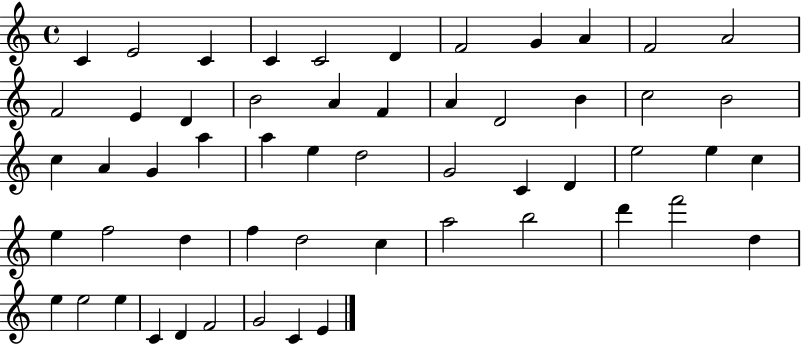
X:1
T:
M:C
L:1/8
K:C
C2 E4 C2 | C2 C4 D2 | F4 G2 A2 | F4 A4 |
F4 E2 D2 | B4 A2 F2 | A2 D4 B2 | c4 B4 |
c2 A2 G2 a2 | a2 e2 d4 | G4 C2 D2 | e4 e2 c2 |
e2 f4 d2 | f2 d4 c2 | a4 b4 | d'2 f'4 d2 |
e2 e4 e2 | C2 D2 F4 | G4 C2 E2 |]